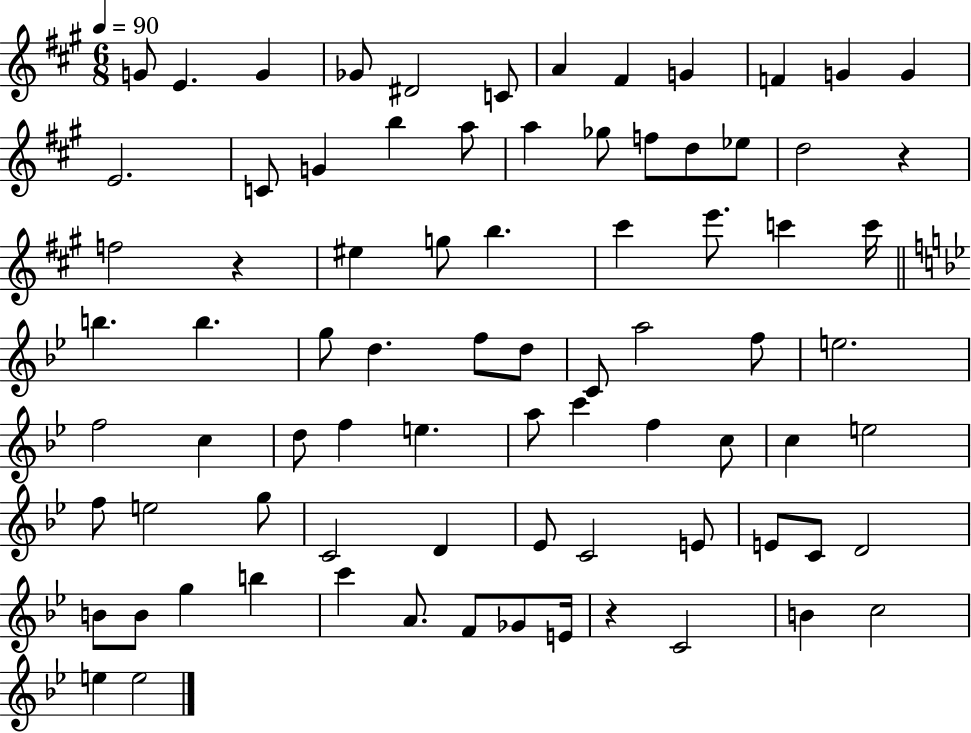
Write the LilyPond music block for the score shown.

{
  \clef treble
  \numericTimeSignature
  \time 6/8
  \key a \major
  \tempo 4 = 90
  g'8 e'4. g'4 | ges'8 dis'2 c'8 | a'4 fis'4 g'4 | f'4 g'4 g'4 | \break e'2. | c'8 g'4 b''4 a''8 | a''4 ges''8 f''8 d''8 ees''8 | d''2 r4 | \break f''2 r4 | eis''4 g''8 b''4. | cis'''4 e'''8. c'''4 c'''16 | \bar "||" \break \key g \minor b''4. b''4. | g''8 d''4. f''8 d''8 | c'8 a''2 f''8 | e''2. | \break f''2 c''4 | d''8 f''4 e''4. | a''8 c'''4 f''4 c''8 | c''4 e''2 | \break f''8 e''2 g''8 | c'2 d'4 | ees'8 c'2 e'8 | e'8 c'8 d'2 | \break b'8 b'8 g''4 b''4 | c'''4 a'8. f'8 ges'8 e'16 | r4 c'2 | b'4 c''2 | \break e''4 e''2 | \bar "|."
}